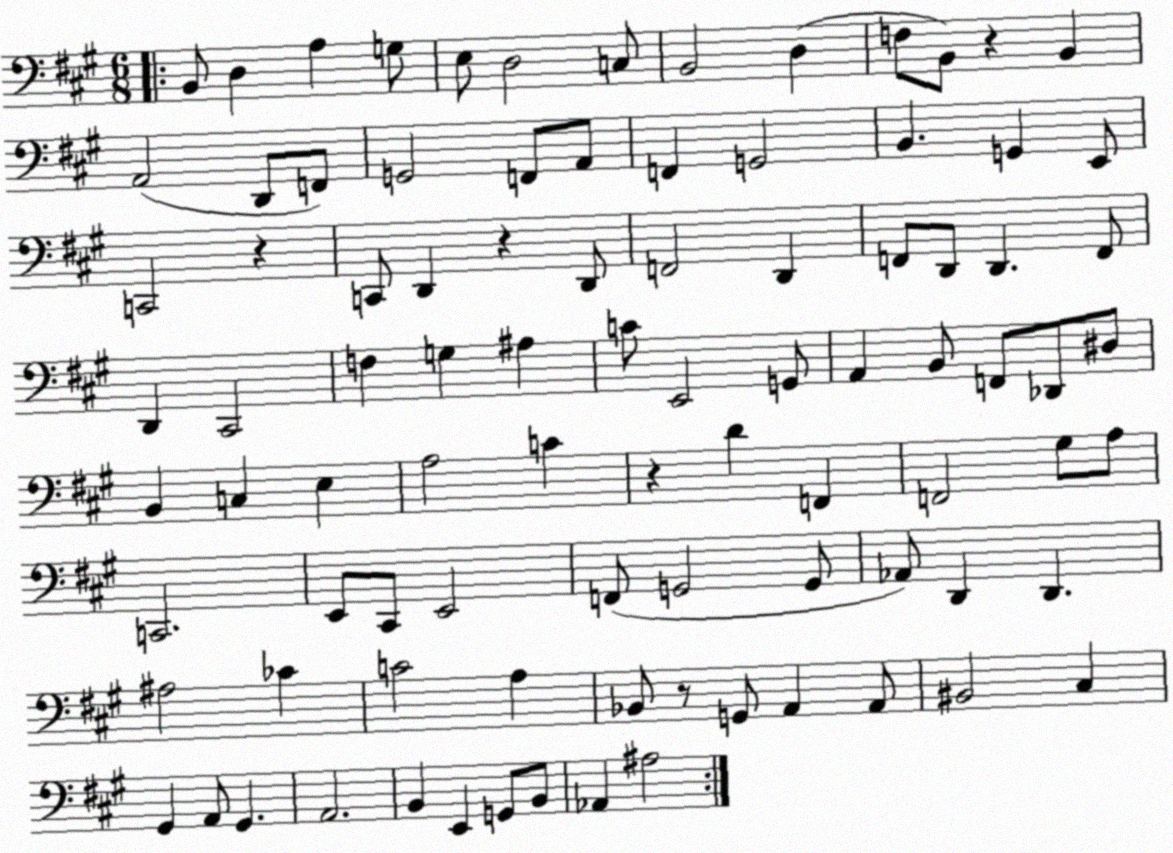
X:1
T:
M:6/8
L:1/8
K:A clef=bass
|: B,, D,2 A,2 =G, | E, D,4 =C, | B,,4 (D,2 | =F, B,,) z2 B,,2 |
(A,,4 D,, =F,,) | =G,,4 =F,, A,, | =F,,2 =G,,4 | B,,3 =G,,2 E,, |
=C,,4 z2 | =C,, D,,2 z2 D,, | =F,,4 D,,2 | =F,, D,, D,,3 =F,, |
D,,2 C,,4 | =F,2 =G,2 ^A,2 | =C E,,4 =G,, | A,,2 B,, =F,, _D,, ^D, |
B,,2 =C,2 E,2 | A,4 =C2 | z2 D2 =F,,2 | =F,,4 G, A, |
=C,,6 | E,, C,, E,,4 | (=F,, =G,,4 =G,, | _A,,) D,,2 D,,3 |
^A,4 _C2 | =C4 A,2 | _B,, z =G,, A,,2 A,, | ^B,,4 C,2 |
G,,2 A,, G,,3 | A,,6 | B,,2 E,,2 =G,, B,, | _A,,2 ^A,4 :|